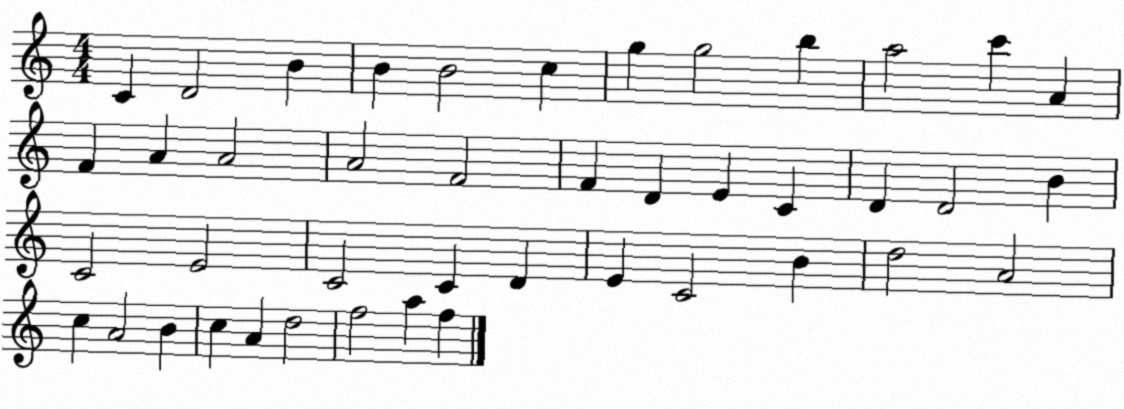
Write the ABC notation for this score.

X:1
T:
M:4/4
L:1/8
K:C
C2 D4 B2 | B2 B4 c2 | g2 g4 b2 | a4 c'2 A2 |
F2 A2 A4 | A4 F4 | F2 D2 E2 C2 | D2 D4 B2 |
C4 E4 | C4 C2 D2 | E2 C4 B2 | d4 A4 |
c2 A4 B2 | c2 A2 d4 | f4 a2 f2 |]